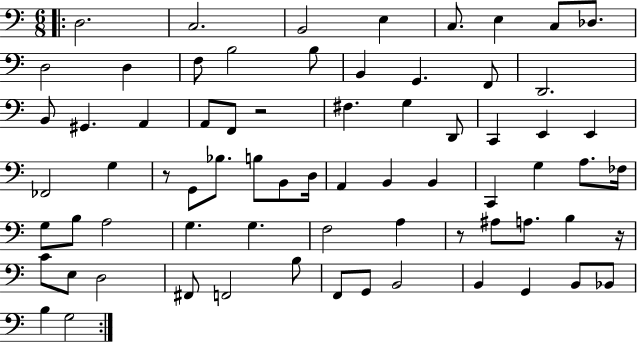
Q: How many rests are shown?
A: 4